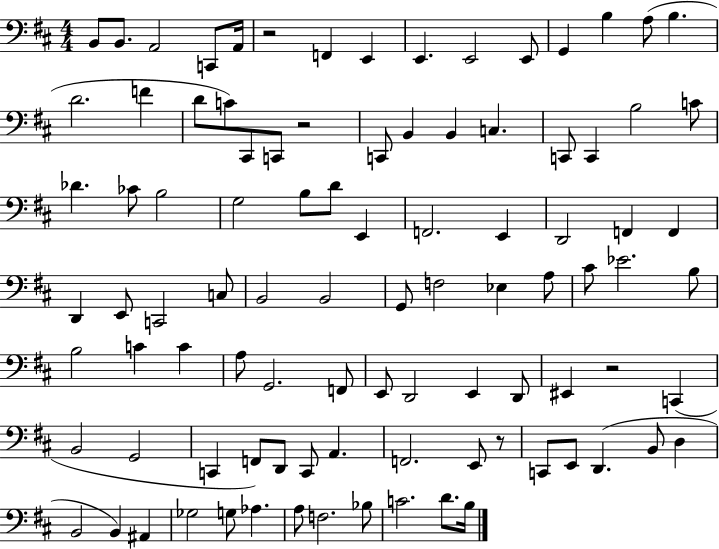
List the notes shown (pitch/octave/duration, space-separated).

B2/e B2/e. A2/h C2/e A2/s R/h F2/q E2/q E2/q. E2/h E2/e G2/q B3/q A3/e B3/q. D4/h. F4/q D4/e C4/e C#2/e C2/e R/h C2/e B2/q B2/q C3/q. C2/e C2/q B3/h C4/e Db4/q. Cb4/e B3/h G3/h B3/e D4/e E2/q F2/h. E2/q D2/h F2/q F2/q D2/q E2/e C2/h C3/e B2/h B2/h G2/e F3/h Eb3/q A3/e C#4/e Eb4/h. B3/e B3/h C4/q C4/q A3/e G2/h. F2/e E2/e D2/h E2/q D2/e E#2/q R/h C2/q B2/h G2/h C2/q F2/e D2/e C2/e A2/q. F2/h. E2/e R/e C2/e E2/e D2/q. B2/e D3/q B2/h B2/q A#2/q Gb3/h G3/e Ab3/q. A3/e F3/h. Bb3/e C4/h. D4/e. B3/s